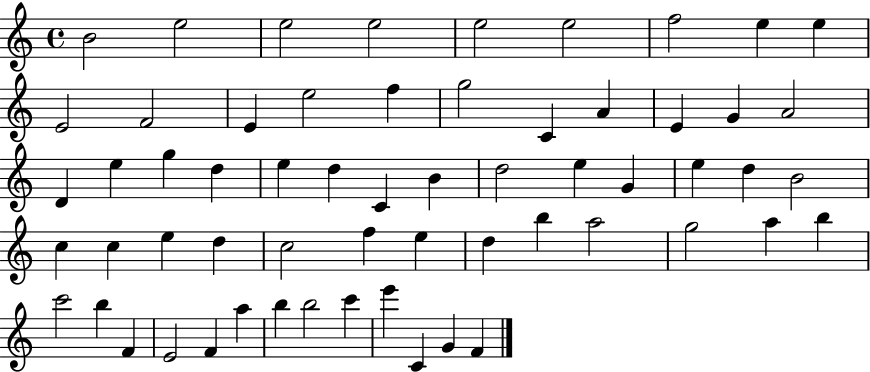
B4/h E5/h E5/h E5/h E5/h E5/h F5/h E5/q E5/q E4/h F4/h E4/q E5/h F5/q G5/h C4/q A4/q E4/q G4/q A4/h D4/q E5/q G5/q D5/q E5/q D5/q C4/q B4/q D5/h E5/q G4/q E5/q D5/q B4/h C5/q C5/q E5/q D5/q C5/h F5/q E5/q D5/q B5/q A5/h G5/h A5/q B5/q C6/h B5/q F4/q E4/h F4/q A5/q B5/q B5/h C6/q E6/q C4/q G4/q F4/q